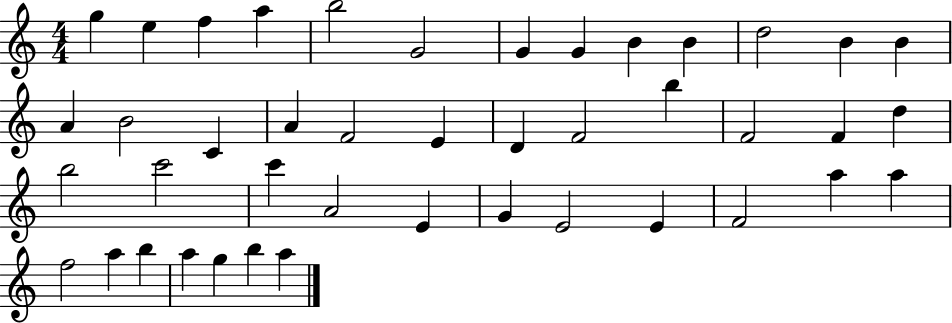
X:1
T:
M:4/4
L:1/8
K:C
g2 e2 f2 a2 | b4 G4 | G2 G2 B2 B2 | d4 B2 B2 |
A2 B4 C2 | A2 F4 E2 | D2 F4 b2 | F4 F2 d2 |
b4 c'4 | c'2 A4 E2 | G2 E4 E2 | F4 a2 a2 |
f4 a2 b2 | a2 g2 b2 a2 |]